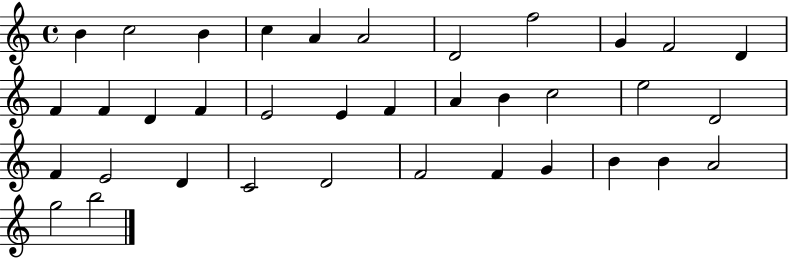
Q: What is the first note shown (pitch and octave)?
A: B4